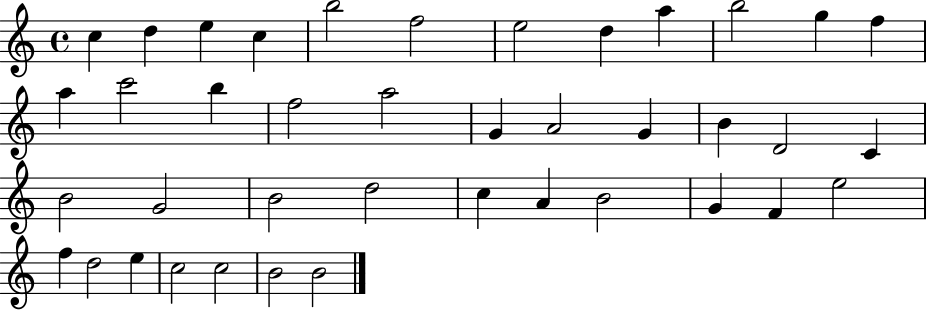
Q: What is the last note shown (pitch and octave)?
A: B4